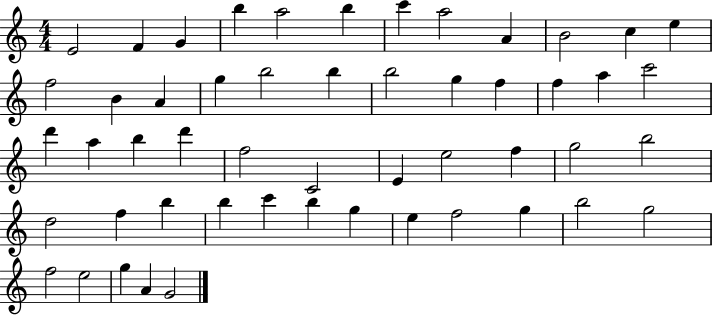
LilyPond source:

{
  \clef treble
  \numericTimeSignature
  \time 4/4
  \key c \major
  e'2 f'4 g'4 | b''4 a''2 b''4 | c'''4 a''2 a'4 | b'2 c''4 e''4 | \break f''2 b'4 a'4 | g''4 b''2 b''4 | b''2 g''4 f''4 | f''4 a''4 c'''2 | \break d'''4 a''4 b''4 d'''4 | f''2 c'2 | e'4 e''2 f''4 | g''2 b''2 | \break d''2 f''4 b''4 | b''4 c'''4 b''4 g''4 | e''4 f''2 g''4 | b''2 g''2 | \break f''2 e''2 | g''4 a'4 g'2 | \bar "|."
}